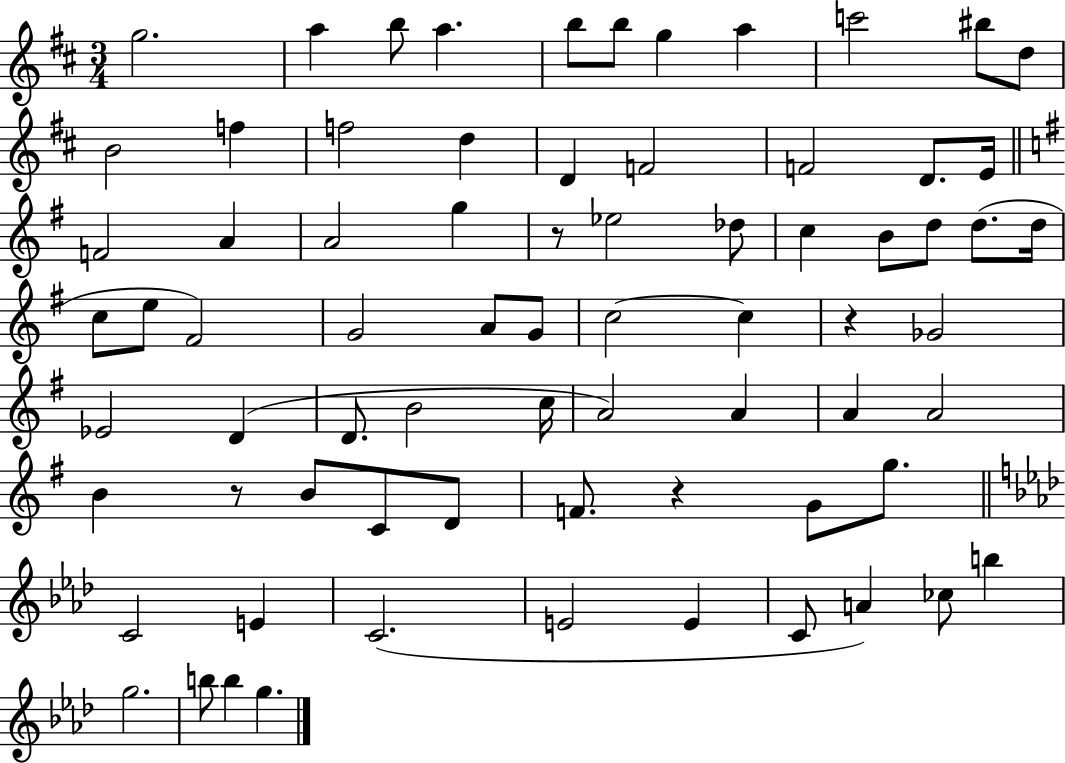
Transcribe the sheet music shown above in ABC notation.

X:1
T:
M:3/4
L:1/8
K:D
g6 | a2 b a3 | b b g2 a2 | =c'4 ^b d |
B4 =f2 | =f4 d2 | D2 =F4 | =F4 D3/2 E/2 ||
K:Em
=F4 A2 | A4 g2 | z _e4 _d | c2 B d (d3/2 d/2 |
c e F4) | G4 A G | c4- c2 | z2 _G4 |
_E4 (D2 | D3/2 B4 c/2 | A4) A2 | A2 A4 |
B2 z B C D | =F3/2 z2 G g3/2 ||
K:Ab
C4 =E2 | (C6 | =E4 =E2 | C =A2) _c =b2 |
g6 | =b =b2 g3 |]